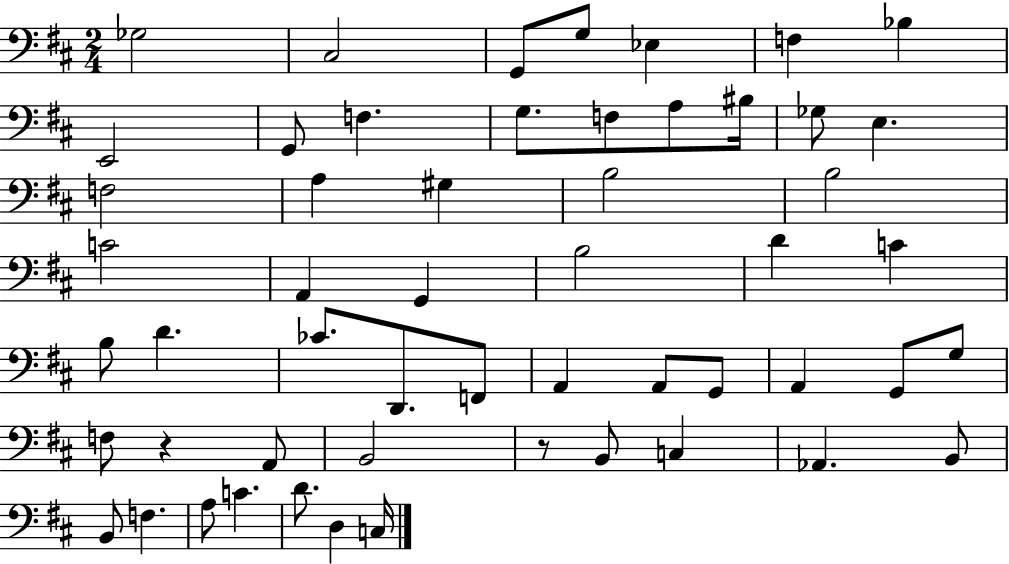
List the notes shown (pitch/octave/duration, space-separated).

Gb3/h C#3/h G2/e G3/e Eb3/q F3/q Bb3/q E2/h G2/e F3/q. G3/e. F3/e A3/e B#3/s Gb3/e E3/q. F3/h A3/q G#3/q B3/h B3/h C4/h A2/q G2/q B3/h D4/q C4/q B3/e D4/q. Cb4/e. D2/e. F2/e A2/q A2/e G2/e A2/q G2/e G3/e F3/e R/q A2/e B2/h R/e B2/e C3/q Ab2/q. B2/e B2/e F3/q. A3/e C4/q. D4/e. D3/q C3/s